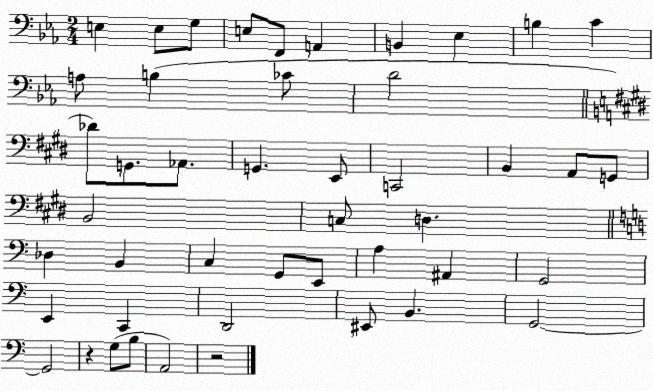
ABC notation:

X:1
T:
M:2/4
L:1/8
K:Eb clef=bass
=E,2 =E, G, | =E, F,, =A,,2 | =B,,2 E,2 | =B,2 C2 |
=A, (=B,2 _C | D4 ||
K:E clef=bass
_D) =G,,3/2 _A,,3/2 | =G,,3 E,, | =C,,4 | B,,2 A,, =G,, |
B,,4 | =C, =D,3 ||
K:Am clef=bass
_D,2 B,,2 | C,2 G,, E,, | A,2 ^A,,2 | G,,4 |
E,,2 C,,2 | D,,4 | ^E,, B,,3 | G,,4- |
G,,4 | z2 (G, B, | A,,4) | z4 |]